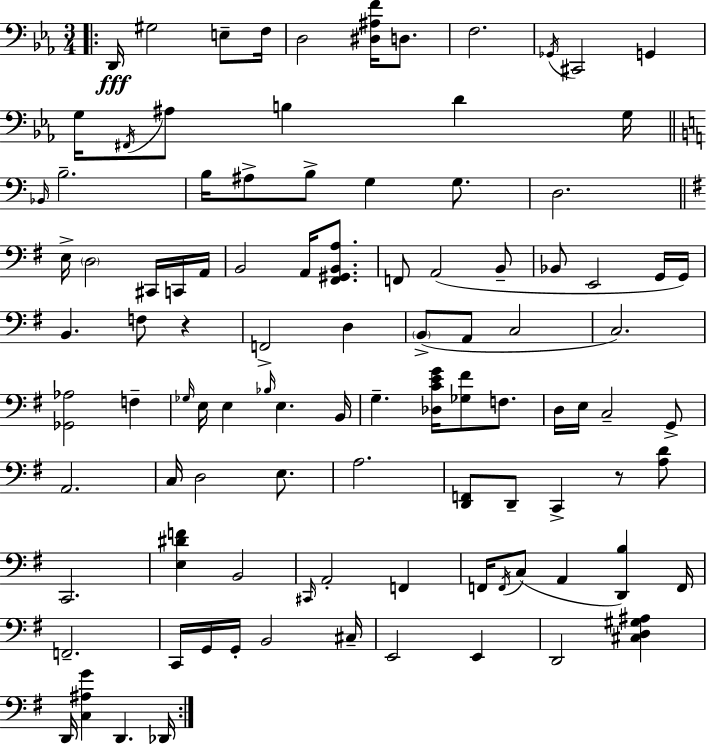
{
  \clef bass
  \numericTimeSignature
  \time 3/4
  \key c \minor
  \repeat volta 2 { \bar ".|:" d,16\fff gis2 e8-- f16 | d2 <dis ais f'>16 d8. | f2. | \acciaccatura { ges,16 } cis,2 g,4 | \break g16 \acciaccatura { fis,16 } ais8 b4 d'4 g16 | \bar "||" \break \key c \major \grace { bes,16 } b2.-- | b16 ais8-> b8-> g4 g8. | d2. | \bar "||" \break \key e \minor e16-> \parenthesize d2 cis,16 c,16 a,16 | b,2 a,16 <fis, gis, b, a>8. | f,8 a,2( b,8-- | bes,8 e,2 g,16 g,16) | \break b,4. f8 r4 | f,2-> d4 | \parenthesize b,8->( a,8 c2 | c2.) | \break <ges, aes>2 f4-- | \grace { ges16 } e16 e4 \grace { bes16 } e4. b,16 | g4.-- <des c' e' g'>16 <ges fis'>8 f8. | d16 e16 c2-- g,8-> | \break a,2. | c16 d2 e8. | a2. | <d, f,>8 d,8-- c,4-> r8 <a d'>8 | \break c,2. | <e dis' f'>4 b,2 | \grace { cis,16 } a,2-. f,4 | f,16 \acciaccatura { f,16 }( c8 a,4 <d, b>4) f,16 | \break f,2.-- | c,16 g,16 g,16-. b,2 cis16-- | e,2 e,4 | d,2 <cis d gis ais>4 | \break d,16 <c ais g'>4 d,4. des,16 | }
}